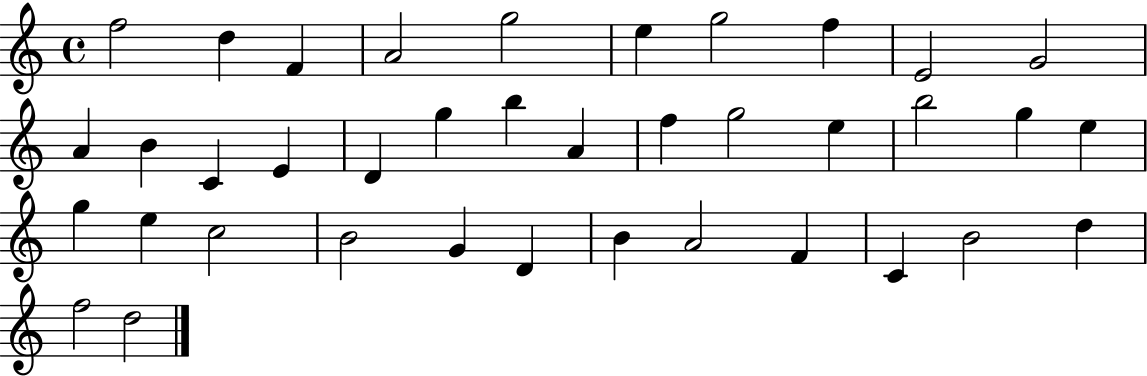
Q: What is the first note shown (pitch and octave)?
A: F5